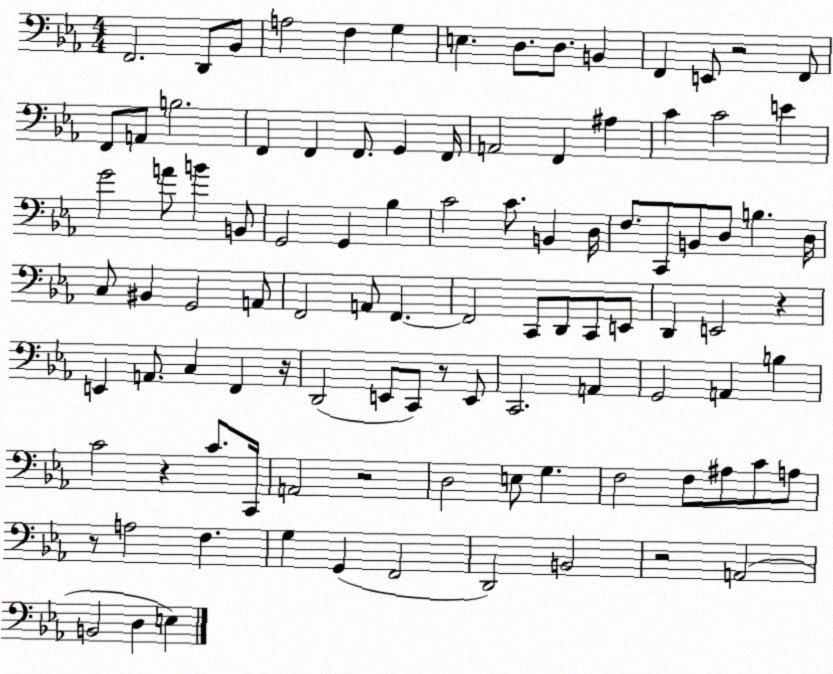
X:1
T:
M:4/4
L:1/8
K:Eb clef=bass
F,,6 D,, B,, | =A,4 F,2 G,2 | =E,3 D,3/2 D,3/2 =B,,2 | F,,2 =E,, z4 F,, |
F,, =A,, =B,6 | F,,2 F,,2 F,,3/2 G,,2 F,,/2 | =A,,4 F,,2 ^A,2 | C2 C4 =E2 |
G4 =A =B2 =B,, | G,,4 G,,2 B,2 | C4 C3/2 =B,,2 D,/2 | F,3/2 C,, =B,, D, =B,3 D,/2 |
C, ^B,,2 G,,4 =A,, | F,,4 =A,, F,,3- | F,,4 C,, D,, C,, =E,, | D,,2 =E,,4 z2 |
=E,,2 =A,,3/2 C,2 F,,2 z/2 | (D,,4 =E,, C,,) z =E,, | C,,6 =A,,2 | G,,4 =A,,2 =B,2 |
C4 z2 C3/2 C,,/2 | =A,,4 z4 | D,4 =E, G,3 | F,4 F, ^A, C =A, |
z =A,4 F,3 | G,2 (G,,2 F,,4 | D,,4) =B,,4 | z4 (=A,,4 |
=B,,4 D,2 =E,2) |]